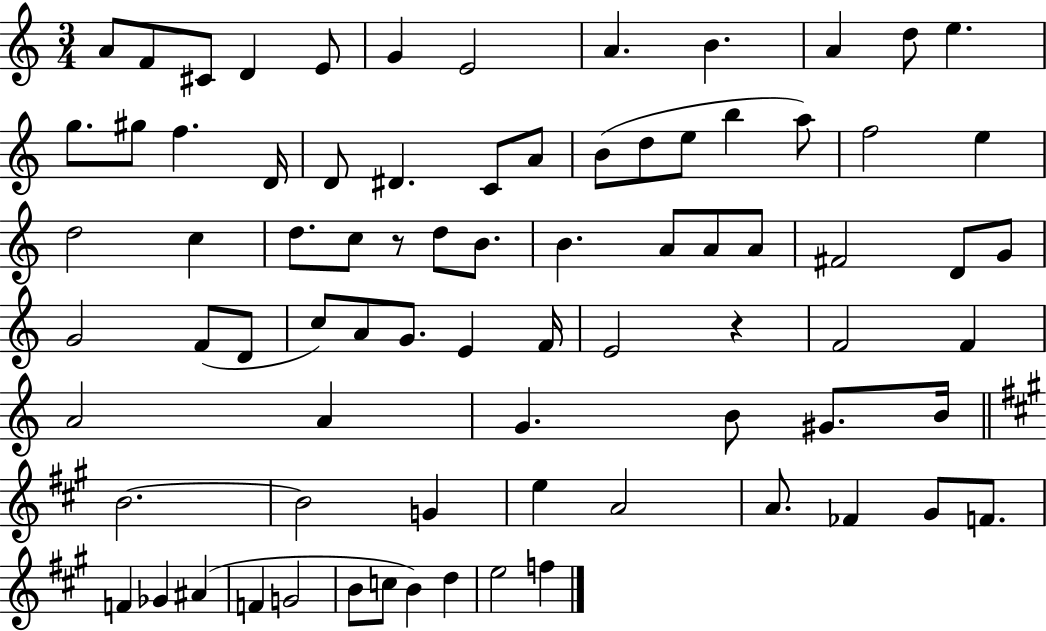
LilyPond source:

{
  \clef treble
  \numericTimeSignature
  \time 3/4
  \key c \major
  a'8 f'8 cis'8 d'4 e'8 | g'4 e'2 | a'4. b'4. | a'4 d''8 e''4. | \break g''8. gis''8 f''4. d'16 | d'8 dis'4. c'8 a'8 | b'8( d''8 e''8 b''4 a''8) | f''2 e''4 | \break d''2 c''4 | d''8. c''8 r8 d''8 b'8. | b'4. a'8 a'8 a'8 | fis'2 d'8 g'8 | \break g'2 f'8( d'8 | c''8) a'8 g'8. e'4 f'16 | e'2 r4 | f'2 f'4 | \break a'2 a'4 | g'4. b'8 gis'8. b'16 | \bar "||" \break \key a \major b'2.~ | b'2 g'4 | e''4 a'2 | a'8. fes'4 gis'8 f'8. | \break f'4 ges'4 ais'4( | f'4 g'2 | b'8 c''8 b'4) d''4 | e''2 f''4 | \break \bar "|."
}